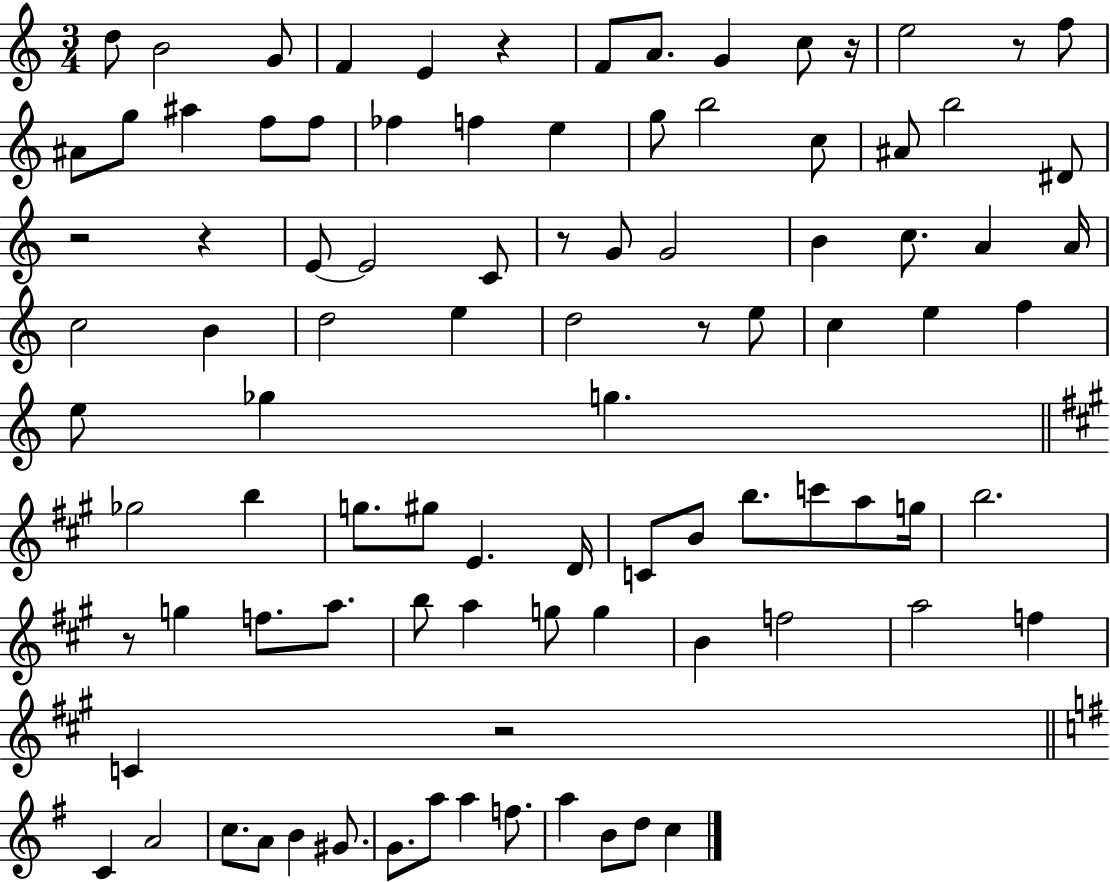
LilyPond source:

{
  \clef treble
  \numericTimeSignature
  \time 3/4
  \key c \major
  d''8 b'2 g'8 | f'4 e'4 r4 | f'8 a'8. g'4 c''8 r16 | e''2 r8 f''8 | \break ais'8 g''8 ais''4 f''8 f''8 | fes''4 f''4 e''4 | g''8 b''2 c''8 | ais'8 b''2 dis'8 | \break r2 r4 | e'8~ e'2 c'8 | r8 g'8 g'2 | b'4 c''8. a'4 a'16 | \break c''2 b'4 | d''2 e''4 | d''2 r8 e''8 | c''4 e''4 f''4 | \break e''8 ges''4 g''4. | \bar "||" \break \key a \major ges''2 b''4 | g''8. gis''8 e'4. d'16 | c'8 b'8 b''8. c'''8 a''8 g''16 | b''2. | \break r8 g''4 f''8. a''8. | b''8 a''4 g''8 g''4 | b'4 f''2 | a''2 f''4 | \break c'4 r2 | \bar "||" \break \key e \minor c'4 a'2 | c''8. a'8 b'4 gis'8. | g'8. a''8 a''4 f''8. | a''4 b'8 d''8 c''4 | \break \bar "|."
}